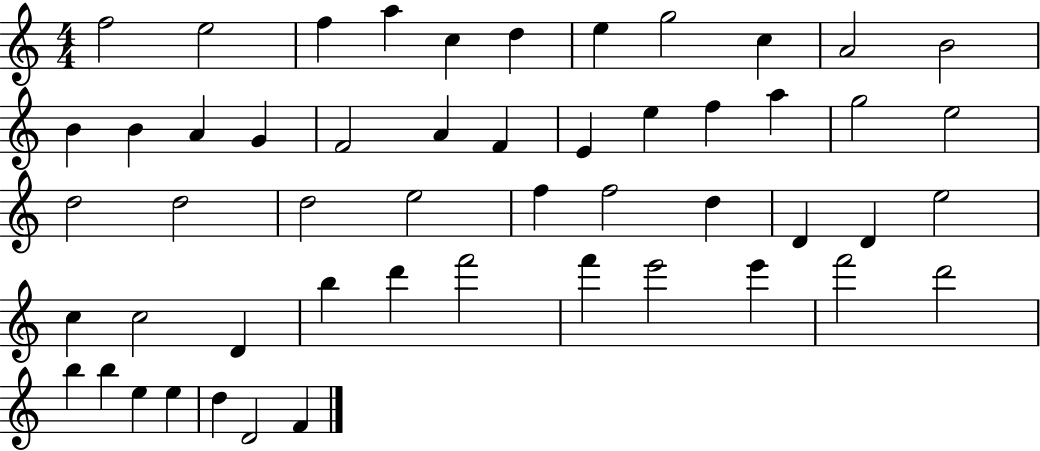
{
  \clef treble
  \numericTimeSignature
  \time 4/4
  \key c \major
  f''2 e''2 | f''4 a''4 c''4 d''4 | e''4 g''2 c''4 | a'2 b'2 | \break b'4 b'4 a'4 g'4 | f'2 a'4 f'4 | e'4 e''4 f''4 a''4 | g''2 e''2 | \break d''2 d''2 | d''2 e''2 | f''4 f''2 d''4 | d'4 d'4 e''2 | \break c''4 c''2 d'4 | b''4 d'''4 f'''2 | f'''4 e'''2 e'''4 | f'''2 d'''2 | \break b''4 b''4 e''4 e''4 | d''4 d'2 f'4 | \bar "|."
}